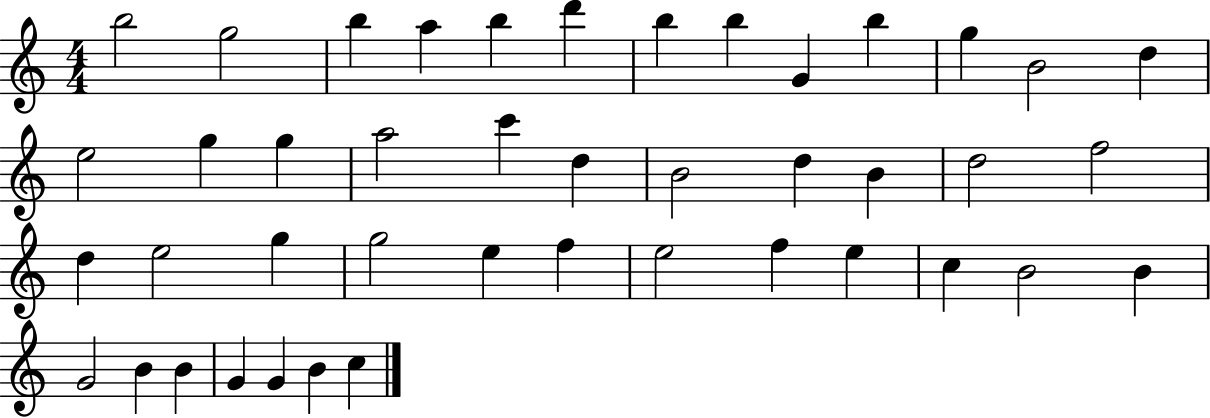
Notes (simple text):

B5/h G5/h B5/q A5/q B5/q D6/q B5/q B5/q G4/q B5/q G5/q B4/h D5/q E5/h G5/q G5/q A5/h C6/q D5/q B4/h D5/q B4/q D5/h F5/h D5/q E5/h G5/q G5/h E5/q F5/q E5/h F5/q E5/q C5/q B4/h B4/q G4/h B4/q B4/q G4/q G4/q B4/q C5/q